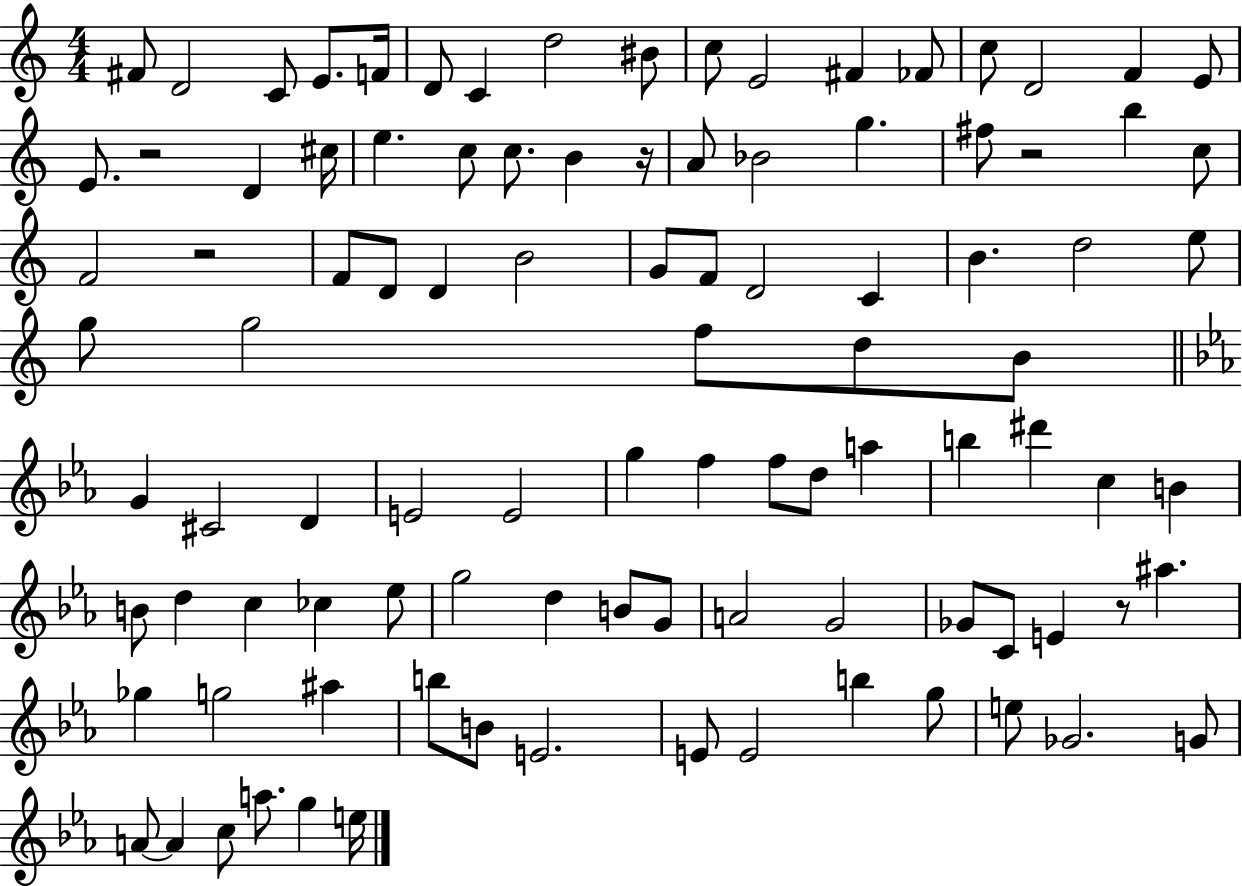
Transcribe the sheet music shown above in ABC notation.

X:1
T:
M:4/4
L:1/8
K:C
^F D4 C E3/2 =F/2 | D C2 d4 ^B | c E4 ^F2 _F | c D4 F2 E |
E3/2 z4 D2 ^c/2 | e3 c c3/2 B2 z/2 | A _B4 g3 | ^f z4 b2 c |
F4 z4 | F D D2 B4 | G F D4 C2 | B3 d4 e |
g g4 f d B ||
K:Cm
G2 ^C4 D2 | =E4 =E4 | g2 f2 f d =a2 | =b2 ^d'2 c2 =B2 |
=B d2 c2 _c2 e | g4 d2 =B G | =A4 G4 | _G C =E2 z ^a3 |
_g2 =g4 ^a2 | =b =B =E6 | =E =E4 =b2 g | =e _G6 =G |
=A- =A2 c =a3/2 g2 =e/2 |]